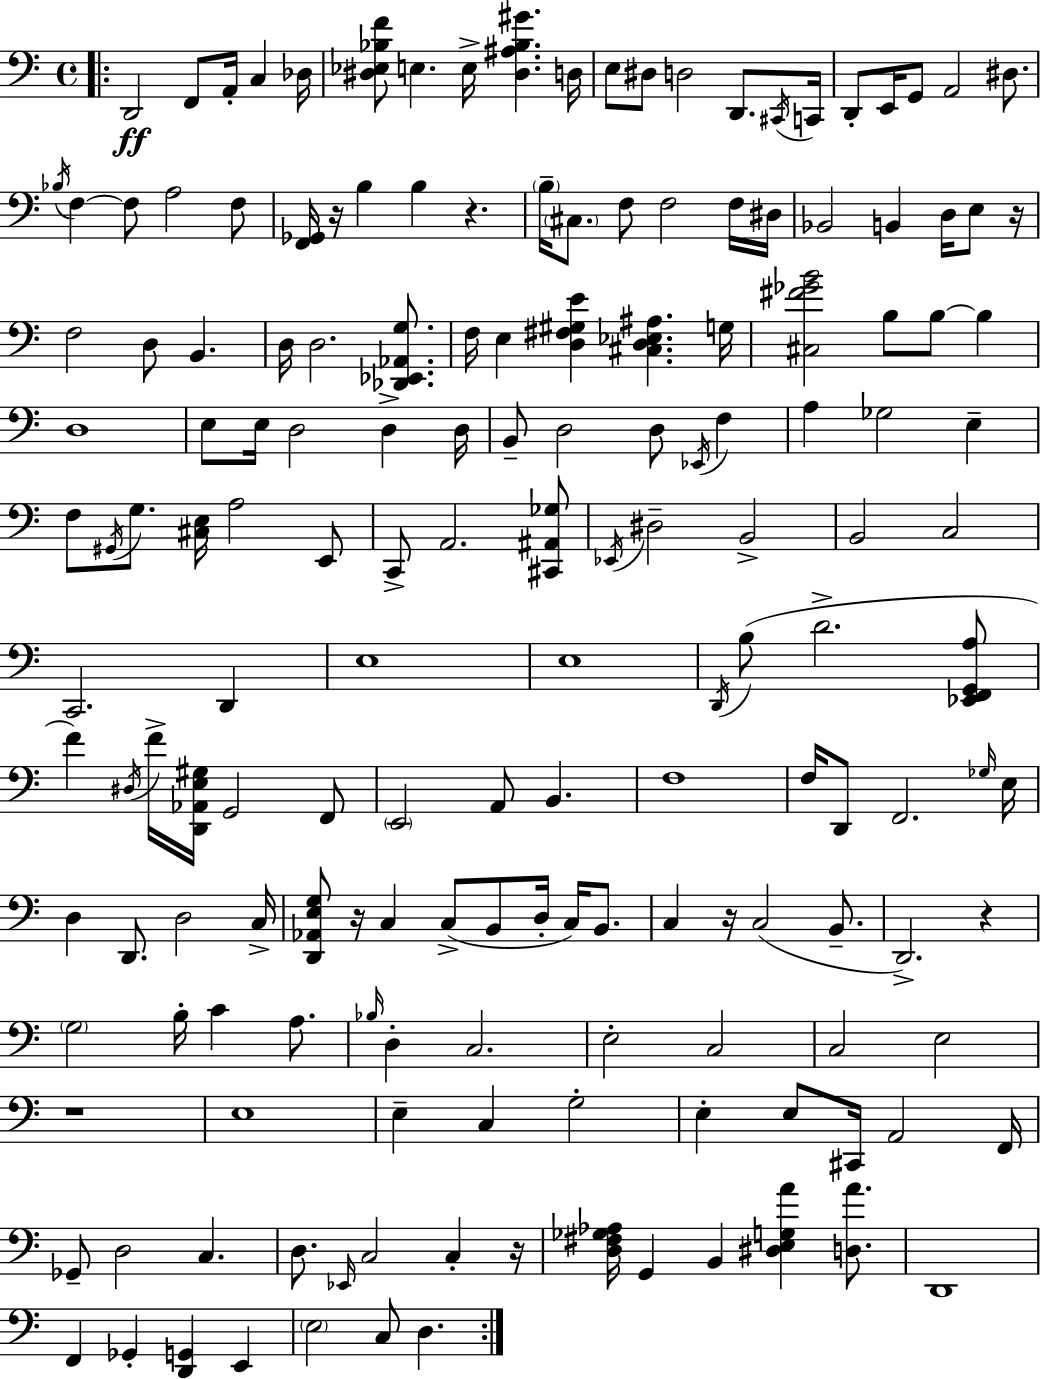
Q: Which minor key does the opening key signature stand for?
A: A minor